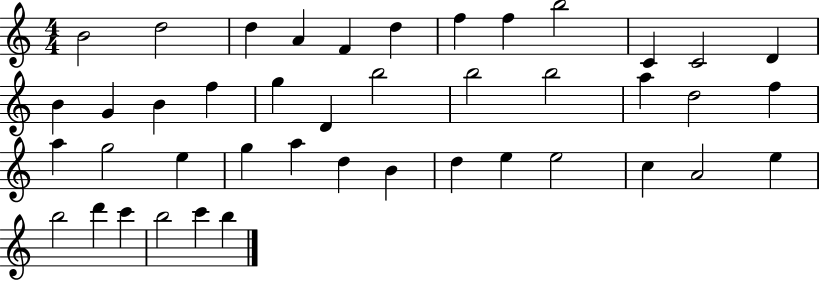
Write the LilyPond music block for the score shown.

{
  \clef treble
  \numericTimeSignature
  \time 4/4
  \key c \major
  b'2 d''2 | d''4 a'4 f'4 d''4 | f''4 f''4 b''2 | c'4 c'2 d'4 | \break b'4 g'4 b'4 f''4 | g''4 d'4 b''2 | b''2 b''2 | a''4 d''2 f''4 | \break a''4 g''2 e''4 | g''4 a''4 d''4 b'4 | d''4 e''4 e''2 | c''4 a'2 e''4 | \break b''2 d'''4 c'''4 | b''2 c'''4 b''4 | \bar "|."
}